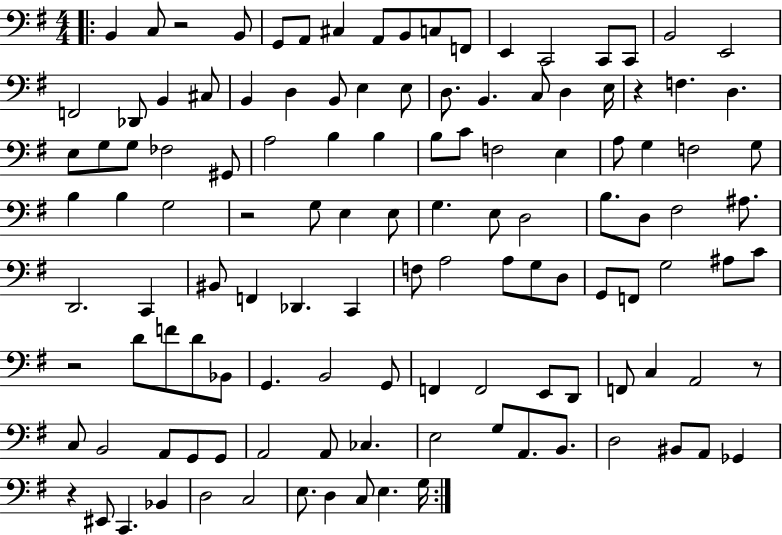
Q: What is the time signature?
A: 4/4